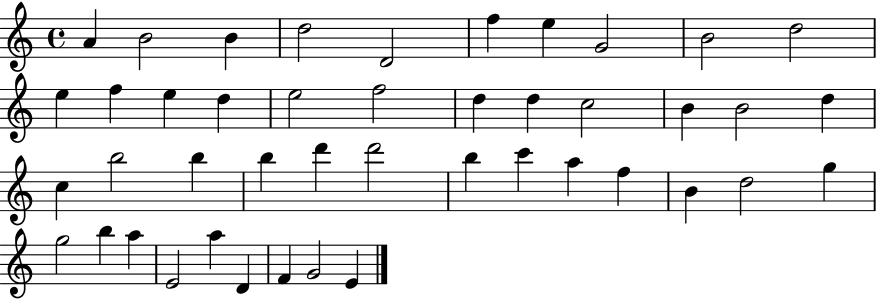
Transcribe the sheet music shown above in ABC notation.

X:1
T:
M:C
L:1/8
K:C
A2 B4 B2 | d4 D4 | f2 e2 G4 | B4 d4 |
e2 f2 e2 d2 | e4 f4 | d2 d2 c4 | B2 B4 d2 |
c2 b4 b2 | b2 d'2 d'4 | b2 c'2 a2 f2 | B2 d4 g2 |
g4 b2 a2 | E4 a2 D2 | F2 G4 E2 |]